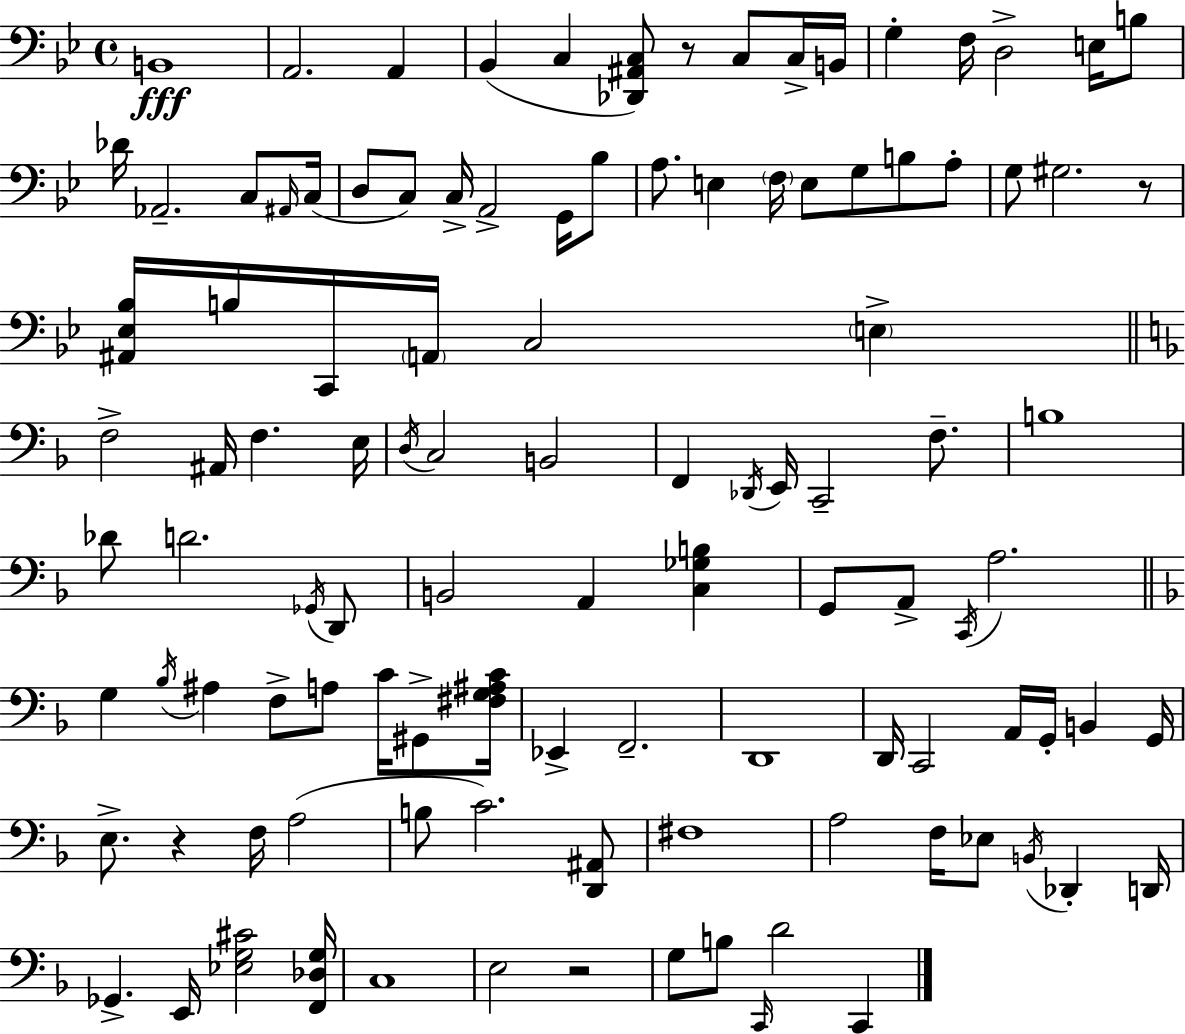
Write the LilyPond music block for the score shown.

{
  \clef bass
  \time 4/4
  \defaultTimeSignature
  \key g \minor
  b,1\fff | a,2. a,4 | bes,4( c4 <des, ais, c>8) r8 c8 c16-> b,16 | g4-. f16 d2-> e16 b8 | \break des'16 aes,2.-- c8 \grace { ais,16 } c16( | d8 c8) c16-> a,2-> g,16 bes8 | a8. e4 \parenthesize f16 e8 g8 b8 a8-. | g8 gis2. r8 | \break <ais, ees bes>16 b16 c,16 \parenthesize a,16 c2 \parenthesize e4-> | \bar "||" \break \key d \minor f2-> ais,16 f4. e16 | \acciaccatura { d16 } c2 b,2 | f,4 \acciaccatura { des,16 } e,16 c,2-- f8.-- | b1 | \break des'8 d'2. \acciaccatura { ges,16 } d,8 | b,2 a,4 <c ges b>4 | g,8 a,8-> \acciaccatura { c,16 } a2. | \bar "||" \break \key d \minor g4 \acciaccatura { bes16 } ais4 f8-> a8 c'16 gis,8-> <fis g ais c'>16 | ees,4-> f,2.-- | d,1 | d,16 c,2 a,16 g,16-. b,4 g,16 | \break e8.-> r4 f16 a2( | b8 c'2.) <d, ais,>8 | fis1 | a2 f16 ees8 \acciaccatura { b,16 } des,4-. d,16 | \break ges,4.-> e,16 <ees g cis'>2 <f, des g>16 | c1 | e2 r2 | g8 b8 \grace { c,16 } d'2 c,4 | \break \bar "|."
}